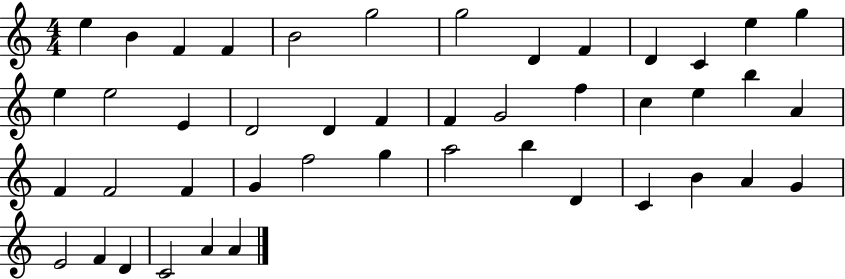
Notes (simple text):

E5/q B4/q F4/q F4/q B4/h G5/h G5/h D4/q F4/q D4/q C4/q E5/q G5/q E5/q E5/h E4/q D4/h D4/q F4/q F4/q G4/h F5/q C5/q E5/q B5/q A4/q F4/q F4/h F4/q G4/q F5/h G5/q A5/h B5/q D4/q C4/q B4/q A4/q G4/q E4/h F4/q D4/q C4/h A4/q A4/q